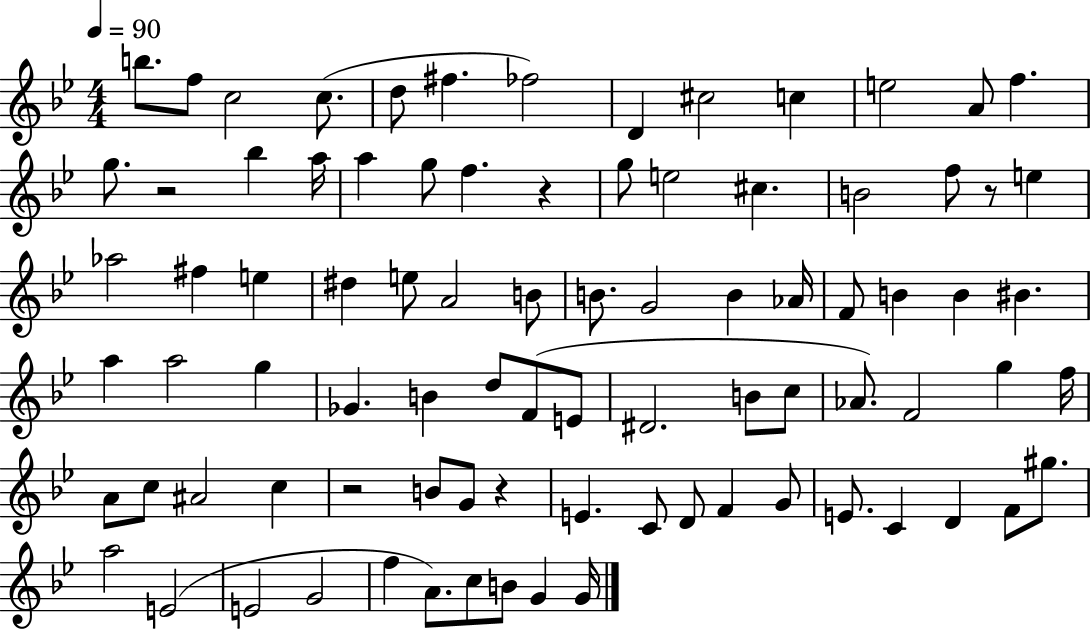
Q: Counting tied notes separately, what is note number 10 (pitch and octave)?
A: C5